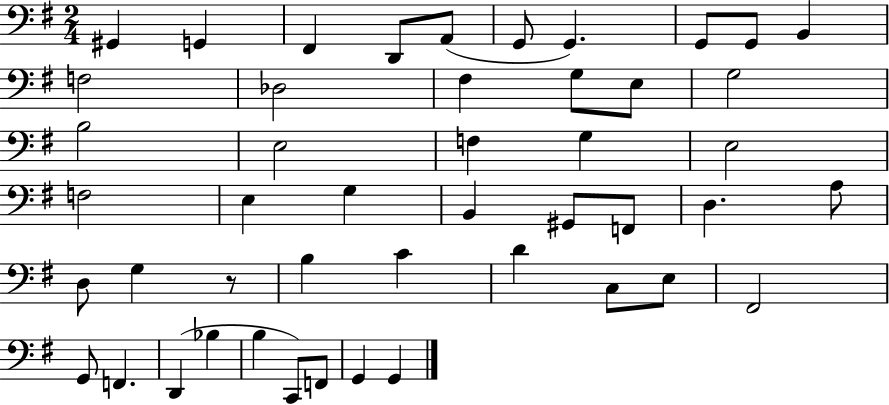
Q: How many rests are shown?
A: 1